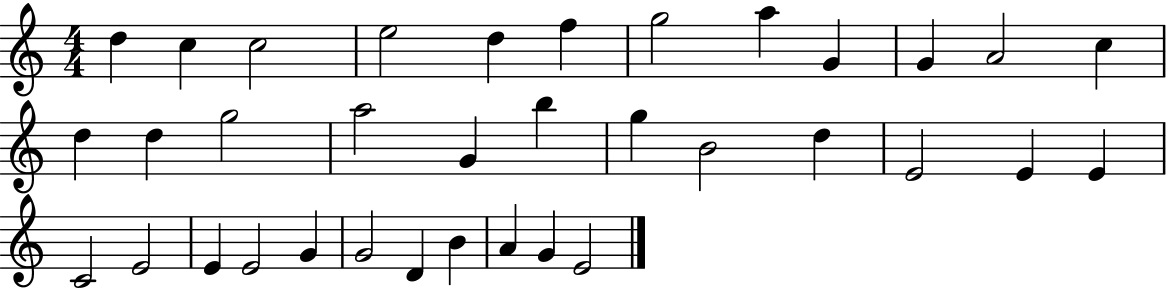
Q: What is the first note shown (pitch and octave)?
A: D5